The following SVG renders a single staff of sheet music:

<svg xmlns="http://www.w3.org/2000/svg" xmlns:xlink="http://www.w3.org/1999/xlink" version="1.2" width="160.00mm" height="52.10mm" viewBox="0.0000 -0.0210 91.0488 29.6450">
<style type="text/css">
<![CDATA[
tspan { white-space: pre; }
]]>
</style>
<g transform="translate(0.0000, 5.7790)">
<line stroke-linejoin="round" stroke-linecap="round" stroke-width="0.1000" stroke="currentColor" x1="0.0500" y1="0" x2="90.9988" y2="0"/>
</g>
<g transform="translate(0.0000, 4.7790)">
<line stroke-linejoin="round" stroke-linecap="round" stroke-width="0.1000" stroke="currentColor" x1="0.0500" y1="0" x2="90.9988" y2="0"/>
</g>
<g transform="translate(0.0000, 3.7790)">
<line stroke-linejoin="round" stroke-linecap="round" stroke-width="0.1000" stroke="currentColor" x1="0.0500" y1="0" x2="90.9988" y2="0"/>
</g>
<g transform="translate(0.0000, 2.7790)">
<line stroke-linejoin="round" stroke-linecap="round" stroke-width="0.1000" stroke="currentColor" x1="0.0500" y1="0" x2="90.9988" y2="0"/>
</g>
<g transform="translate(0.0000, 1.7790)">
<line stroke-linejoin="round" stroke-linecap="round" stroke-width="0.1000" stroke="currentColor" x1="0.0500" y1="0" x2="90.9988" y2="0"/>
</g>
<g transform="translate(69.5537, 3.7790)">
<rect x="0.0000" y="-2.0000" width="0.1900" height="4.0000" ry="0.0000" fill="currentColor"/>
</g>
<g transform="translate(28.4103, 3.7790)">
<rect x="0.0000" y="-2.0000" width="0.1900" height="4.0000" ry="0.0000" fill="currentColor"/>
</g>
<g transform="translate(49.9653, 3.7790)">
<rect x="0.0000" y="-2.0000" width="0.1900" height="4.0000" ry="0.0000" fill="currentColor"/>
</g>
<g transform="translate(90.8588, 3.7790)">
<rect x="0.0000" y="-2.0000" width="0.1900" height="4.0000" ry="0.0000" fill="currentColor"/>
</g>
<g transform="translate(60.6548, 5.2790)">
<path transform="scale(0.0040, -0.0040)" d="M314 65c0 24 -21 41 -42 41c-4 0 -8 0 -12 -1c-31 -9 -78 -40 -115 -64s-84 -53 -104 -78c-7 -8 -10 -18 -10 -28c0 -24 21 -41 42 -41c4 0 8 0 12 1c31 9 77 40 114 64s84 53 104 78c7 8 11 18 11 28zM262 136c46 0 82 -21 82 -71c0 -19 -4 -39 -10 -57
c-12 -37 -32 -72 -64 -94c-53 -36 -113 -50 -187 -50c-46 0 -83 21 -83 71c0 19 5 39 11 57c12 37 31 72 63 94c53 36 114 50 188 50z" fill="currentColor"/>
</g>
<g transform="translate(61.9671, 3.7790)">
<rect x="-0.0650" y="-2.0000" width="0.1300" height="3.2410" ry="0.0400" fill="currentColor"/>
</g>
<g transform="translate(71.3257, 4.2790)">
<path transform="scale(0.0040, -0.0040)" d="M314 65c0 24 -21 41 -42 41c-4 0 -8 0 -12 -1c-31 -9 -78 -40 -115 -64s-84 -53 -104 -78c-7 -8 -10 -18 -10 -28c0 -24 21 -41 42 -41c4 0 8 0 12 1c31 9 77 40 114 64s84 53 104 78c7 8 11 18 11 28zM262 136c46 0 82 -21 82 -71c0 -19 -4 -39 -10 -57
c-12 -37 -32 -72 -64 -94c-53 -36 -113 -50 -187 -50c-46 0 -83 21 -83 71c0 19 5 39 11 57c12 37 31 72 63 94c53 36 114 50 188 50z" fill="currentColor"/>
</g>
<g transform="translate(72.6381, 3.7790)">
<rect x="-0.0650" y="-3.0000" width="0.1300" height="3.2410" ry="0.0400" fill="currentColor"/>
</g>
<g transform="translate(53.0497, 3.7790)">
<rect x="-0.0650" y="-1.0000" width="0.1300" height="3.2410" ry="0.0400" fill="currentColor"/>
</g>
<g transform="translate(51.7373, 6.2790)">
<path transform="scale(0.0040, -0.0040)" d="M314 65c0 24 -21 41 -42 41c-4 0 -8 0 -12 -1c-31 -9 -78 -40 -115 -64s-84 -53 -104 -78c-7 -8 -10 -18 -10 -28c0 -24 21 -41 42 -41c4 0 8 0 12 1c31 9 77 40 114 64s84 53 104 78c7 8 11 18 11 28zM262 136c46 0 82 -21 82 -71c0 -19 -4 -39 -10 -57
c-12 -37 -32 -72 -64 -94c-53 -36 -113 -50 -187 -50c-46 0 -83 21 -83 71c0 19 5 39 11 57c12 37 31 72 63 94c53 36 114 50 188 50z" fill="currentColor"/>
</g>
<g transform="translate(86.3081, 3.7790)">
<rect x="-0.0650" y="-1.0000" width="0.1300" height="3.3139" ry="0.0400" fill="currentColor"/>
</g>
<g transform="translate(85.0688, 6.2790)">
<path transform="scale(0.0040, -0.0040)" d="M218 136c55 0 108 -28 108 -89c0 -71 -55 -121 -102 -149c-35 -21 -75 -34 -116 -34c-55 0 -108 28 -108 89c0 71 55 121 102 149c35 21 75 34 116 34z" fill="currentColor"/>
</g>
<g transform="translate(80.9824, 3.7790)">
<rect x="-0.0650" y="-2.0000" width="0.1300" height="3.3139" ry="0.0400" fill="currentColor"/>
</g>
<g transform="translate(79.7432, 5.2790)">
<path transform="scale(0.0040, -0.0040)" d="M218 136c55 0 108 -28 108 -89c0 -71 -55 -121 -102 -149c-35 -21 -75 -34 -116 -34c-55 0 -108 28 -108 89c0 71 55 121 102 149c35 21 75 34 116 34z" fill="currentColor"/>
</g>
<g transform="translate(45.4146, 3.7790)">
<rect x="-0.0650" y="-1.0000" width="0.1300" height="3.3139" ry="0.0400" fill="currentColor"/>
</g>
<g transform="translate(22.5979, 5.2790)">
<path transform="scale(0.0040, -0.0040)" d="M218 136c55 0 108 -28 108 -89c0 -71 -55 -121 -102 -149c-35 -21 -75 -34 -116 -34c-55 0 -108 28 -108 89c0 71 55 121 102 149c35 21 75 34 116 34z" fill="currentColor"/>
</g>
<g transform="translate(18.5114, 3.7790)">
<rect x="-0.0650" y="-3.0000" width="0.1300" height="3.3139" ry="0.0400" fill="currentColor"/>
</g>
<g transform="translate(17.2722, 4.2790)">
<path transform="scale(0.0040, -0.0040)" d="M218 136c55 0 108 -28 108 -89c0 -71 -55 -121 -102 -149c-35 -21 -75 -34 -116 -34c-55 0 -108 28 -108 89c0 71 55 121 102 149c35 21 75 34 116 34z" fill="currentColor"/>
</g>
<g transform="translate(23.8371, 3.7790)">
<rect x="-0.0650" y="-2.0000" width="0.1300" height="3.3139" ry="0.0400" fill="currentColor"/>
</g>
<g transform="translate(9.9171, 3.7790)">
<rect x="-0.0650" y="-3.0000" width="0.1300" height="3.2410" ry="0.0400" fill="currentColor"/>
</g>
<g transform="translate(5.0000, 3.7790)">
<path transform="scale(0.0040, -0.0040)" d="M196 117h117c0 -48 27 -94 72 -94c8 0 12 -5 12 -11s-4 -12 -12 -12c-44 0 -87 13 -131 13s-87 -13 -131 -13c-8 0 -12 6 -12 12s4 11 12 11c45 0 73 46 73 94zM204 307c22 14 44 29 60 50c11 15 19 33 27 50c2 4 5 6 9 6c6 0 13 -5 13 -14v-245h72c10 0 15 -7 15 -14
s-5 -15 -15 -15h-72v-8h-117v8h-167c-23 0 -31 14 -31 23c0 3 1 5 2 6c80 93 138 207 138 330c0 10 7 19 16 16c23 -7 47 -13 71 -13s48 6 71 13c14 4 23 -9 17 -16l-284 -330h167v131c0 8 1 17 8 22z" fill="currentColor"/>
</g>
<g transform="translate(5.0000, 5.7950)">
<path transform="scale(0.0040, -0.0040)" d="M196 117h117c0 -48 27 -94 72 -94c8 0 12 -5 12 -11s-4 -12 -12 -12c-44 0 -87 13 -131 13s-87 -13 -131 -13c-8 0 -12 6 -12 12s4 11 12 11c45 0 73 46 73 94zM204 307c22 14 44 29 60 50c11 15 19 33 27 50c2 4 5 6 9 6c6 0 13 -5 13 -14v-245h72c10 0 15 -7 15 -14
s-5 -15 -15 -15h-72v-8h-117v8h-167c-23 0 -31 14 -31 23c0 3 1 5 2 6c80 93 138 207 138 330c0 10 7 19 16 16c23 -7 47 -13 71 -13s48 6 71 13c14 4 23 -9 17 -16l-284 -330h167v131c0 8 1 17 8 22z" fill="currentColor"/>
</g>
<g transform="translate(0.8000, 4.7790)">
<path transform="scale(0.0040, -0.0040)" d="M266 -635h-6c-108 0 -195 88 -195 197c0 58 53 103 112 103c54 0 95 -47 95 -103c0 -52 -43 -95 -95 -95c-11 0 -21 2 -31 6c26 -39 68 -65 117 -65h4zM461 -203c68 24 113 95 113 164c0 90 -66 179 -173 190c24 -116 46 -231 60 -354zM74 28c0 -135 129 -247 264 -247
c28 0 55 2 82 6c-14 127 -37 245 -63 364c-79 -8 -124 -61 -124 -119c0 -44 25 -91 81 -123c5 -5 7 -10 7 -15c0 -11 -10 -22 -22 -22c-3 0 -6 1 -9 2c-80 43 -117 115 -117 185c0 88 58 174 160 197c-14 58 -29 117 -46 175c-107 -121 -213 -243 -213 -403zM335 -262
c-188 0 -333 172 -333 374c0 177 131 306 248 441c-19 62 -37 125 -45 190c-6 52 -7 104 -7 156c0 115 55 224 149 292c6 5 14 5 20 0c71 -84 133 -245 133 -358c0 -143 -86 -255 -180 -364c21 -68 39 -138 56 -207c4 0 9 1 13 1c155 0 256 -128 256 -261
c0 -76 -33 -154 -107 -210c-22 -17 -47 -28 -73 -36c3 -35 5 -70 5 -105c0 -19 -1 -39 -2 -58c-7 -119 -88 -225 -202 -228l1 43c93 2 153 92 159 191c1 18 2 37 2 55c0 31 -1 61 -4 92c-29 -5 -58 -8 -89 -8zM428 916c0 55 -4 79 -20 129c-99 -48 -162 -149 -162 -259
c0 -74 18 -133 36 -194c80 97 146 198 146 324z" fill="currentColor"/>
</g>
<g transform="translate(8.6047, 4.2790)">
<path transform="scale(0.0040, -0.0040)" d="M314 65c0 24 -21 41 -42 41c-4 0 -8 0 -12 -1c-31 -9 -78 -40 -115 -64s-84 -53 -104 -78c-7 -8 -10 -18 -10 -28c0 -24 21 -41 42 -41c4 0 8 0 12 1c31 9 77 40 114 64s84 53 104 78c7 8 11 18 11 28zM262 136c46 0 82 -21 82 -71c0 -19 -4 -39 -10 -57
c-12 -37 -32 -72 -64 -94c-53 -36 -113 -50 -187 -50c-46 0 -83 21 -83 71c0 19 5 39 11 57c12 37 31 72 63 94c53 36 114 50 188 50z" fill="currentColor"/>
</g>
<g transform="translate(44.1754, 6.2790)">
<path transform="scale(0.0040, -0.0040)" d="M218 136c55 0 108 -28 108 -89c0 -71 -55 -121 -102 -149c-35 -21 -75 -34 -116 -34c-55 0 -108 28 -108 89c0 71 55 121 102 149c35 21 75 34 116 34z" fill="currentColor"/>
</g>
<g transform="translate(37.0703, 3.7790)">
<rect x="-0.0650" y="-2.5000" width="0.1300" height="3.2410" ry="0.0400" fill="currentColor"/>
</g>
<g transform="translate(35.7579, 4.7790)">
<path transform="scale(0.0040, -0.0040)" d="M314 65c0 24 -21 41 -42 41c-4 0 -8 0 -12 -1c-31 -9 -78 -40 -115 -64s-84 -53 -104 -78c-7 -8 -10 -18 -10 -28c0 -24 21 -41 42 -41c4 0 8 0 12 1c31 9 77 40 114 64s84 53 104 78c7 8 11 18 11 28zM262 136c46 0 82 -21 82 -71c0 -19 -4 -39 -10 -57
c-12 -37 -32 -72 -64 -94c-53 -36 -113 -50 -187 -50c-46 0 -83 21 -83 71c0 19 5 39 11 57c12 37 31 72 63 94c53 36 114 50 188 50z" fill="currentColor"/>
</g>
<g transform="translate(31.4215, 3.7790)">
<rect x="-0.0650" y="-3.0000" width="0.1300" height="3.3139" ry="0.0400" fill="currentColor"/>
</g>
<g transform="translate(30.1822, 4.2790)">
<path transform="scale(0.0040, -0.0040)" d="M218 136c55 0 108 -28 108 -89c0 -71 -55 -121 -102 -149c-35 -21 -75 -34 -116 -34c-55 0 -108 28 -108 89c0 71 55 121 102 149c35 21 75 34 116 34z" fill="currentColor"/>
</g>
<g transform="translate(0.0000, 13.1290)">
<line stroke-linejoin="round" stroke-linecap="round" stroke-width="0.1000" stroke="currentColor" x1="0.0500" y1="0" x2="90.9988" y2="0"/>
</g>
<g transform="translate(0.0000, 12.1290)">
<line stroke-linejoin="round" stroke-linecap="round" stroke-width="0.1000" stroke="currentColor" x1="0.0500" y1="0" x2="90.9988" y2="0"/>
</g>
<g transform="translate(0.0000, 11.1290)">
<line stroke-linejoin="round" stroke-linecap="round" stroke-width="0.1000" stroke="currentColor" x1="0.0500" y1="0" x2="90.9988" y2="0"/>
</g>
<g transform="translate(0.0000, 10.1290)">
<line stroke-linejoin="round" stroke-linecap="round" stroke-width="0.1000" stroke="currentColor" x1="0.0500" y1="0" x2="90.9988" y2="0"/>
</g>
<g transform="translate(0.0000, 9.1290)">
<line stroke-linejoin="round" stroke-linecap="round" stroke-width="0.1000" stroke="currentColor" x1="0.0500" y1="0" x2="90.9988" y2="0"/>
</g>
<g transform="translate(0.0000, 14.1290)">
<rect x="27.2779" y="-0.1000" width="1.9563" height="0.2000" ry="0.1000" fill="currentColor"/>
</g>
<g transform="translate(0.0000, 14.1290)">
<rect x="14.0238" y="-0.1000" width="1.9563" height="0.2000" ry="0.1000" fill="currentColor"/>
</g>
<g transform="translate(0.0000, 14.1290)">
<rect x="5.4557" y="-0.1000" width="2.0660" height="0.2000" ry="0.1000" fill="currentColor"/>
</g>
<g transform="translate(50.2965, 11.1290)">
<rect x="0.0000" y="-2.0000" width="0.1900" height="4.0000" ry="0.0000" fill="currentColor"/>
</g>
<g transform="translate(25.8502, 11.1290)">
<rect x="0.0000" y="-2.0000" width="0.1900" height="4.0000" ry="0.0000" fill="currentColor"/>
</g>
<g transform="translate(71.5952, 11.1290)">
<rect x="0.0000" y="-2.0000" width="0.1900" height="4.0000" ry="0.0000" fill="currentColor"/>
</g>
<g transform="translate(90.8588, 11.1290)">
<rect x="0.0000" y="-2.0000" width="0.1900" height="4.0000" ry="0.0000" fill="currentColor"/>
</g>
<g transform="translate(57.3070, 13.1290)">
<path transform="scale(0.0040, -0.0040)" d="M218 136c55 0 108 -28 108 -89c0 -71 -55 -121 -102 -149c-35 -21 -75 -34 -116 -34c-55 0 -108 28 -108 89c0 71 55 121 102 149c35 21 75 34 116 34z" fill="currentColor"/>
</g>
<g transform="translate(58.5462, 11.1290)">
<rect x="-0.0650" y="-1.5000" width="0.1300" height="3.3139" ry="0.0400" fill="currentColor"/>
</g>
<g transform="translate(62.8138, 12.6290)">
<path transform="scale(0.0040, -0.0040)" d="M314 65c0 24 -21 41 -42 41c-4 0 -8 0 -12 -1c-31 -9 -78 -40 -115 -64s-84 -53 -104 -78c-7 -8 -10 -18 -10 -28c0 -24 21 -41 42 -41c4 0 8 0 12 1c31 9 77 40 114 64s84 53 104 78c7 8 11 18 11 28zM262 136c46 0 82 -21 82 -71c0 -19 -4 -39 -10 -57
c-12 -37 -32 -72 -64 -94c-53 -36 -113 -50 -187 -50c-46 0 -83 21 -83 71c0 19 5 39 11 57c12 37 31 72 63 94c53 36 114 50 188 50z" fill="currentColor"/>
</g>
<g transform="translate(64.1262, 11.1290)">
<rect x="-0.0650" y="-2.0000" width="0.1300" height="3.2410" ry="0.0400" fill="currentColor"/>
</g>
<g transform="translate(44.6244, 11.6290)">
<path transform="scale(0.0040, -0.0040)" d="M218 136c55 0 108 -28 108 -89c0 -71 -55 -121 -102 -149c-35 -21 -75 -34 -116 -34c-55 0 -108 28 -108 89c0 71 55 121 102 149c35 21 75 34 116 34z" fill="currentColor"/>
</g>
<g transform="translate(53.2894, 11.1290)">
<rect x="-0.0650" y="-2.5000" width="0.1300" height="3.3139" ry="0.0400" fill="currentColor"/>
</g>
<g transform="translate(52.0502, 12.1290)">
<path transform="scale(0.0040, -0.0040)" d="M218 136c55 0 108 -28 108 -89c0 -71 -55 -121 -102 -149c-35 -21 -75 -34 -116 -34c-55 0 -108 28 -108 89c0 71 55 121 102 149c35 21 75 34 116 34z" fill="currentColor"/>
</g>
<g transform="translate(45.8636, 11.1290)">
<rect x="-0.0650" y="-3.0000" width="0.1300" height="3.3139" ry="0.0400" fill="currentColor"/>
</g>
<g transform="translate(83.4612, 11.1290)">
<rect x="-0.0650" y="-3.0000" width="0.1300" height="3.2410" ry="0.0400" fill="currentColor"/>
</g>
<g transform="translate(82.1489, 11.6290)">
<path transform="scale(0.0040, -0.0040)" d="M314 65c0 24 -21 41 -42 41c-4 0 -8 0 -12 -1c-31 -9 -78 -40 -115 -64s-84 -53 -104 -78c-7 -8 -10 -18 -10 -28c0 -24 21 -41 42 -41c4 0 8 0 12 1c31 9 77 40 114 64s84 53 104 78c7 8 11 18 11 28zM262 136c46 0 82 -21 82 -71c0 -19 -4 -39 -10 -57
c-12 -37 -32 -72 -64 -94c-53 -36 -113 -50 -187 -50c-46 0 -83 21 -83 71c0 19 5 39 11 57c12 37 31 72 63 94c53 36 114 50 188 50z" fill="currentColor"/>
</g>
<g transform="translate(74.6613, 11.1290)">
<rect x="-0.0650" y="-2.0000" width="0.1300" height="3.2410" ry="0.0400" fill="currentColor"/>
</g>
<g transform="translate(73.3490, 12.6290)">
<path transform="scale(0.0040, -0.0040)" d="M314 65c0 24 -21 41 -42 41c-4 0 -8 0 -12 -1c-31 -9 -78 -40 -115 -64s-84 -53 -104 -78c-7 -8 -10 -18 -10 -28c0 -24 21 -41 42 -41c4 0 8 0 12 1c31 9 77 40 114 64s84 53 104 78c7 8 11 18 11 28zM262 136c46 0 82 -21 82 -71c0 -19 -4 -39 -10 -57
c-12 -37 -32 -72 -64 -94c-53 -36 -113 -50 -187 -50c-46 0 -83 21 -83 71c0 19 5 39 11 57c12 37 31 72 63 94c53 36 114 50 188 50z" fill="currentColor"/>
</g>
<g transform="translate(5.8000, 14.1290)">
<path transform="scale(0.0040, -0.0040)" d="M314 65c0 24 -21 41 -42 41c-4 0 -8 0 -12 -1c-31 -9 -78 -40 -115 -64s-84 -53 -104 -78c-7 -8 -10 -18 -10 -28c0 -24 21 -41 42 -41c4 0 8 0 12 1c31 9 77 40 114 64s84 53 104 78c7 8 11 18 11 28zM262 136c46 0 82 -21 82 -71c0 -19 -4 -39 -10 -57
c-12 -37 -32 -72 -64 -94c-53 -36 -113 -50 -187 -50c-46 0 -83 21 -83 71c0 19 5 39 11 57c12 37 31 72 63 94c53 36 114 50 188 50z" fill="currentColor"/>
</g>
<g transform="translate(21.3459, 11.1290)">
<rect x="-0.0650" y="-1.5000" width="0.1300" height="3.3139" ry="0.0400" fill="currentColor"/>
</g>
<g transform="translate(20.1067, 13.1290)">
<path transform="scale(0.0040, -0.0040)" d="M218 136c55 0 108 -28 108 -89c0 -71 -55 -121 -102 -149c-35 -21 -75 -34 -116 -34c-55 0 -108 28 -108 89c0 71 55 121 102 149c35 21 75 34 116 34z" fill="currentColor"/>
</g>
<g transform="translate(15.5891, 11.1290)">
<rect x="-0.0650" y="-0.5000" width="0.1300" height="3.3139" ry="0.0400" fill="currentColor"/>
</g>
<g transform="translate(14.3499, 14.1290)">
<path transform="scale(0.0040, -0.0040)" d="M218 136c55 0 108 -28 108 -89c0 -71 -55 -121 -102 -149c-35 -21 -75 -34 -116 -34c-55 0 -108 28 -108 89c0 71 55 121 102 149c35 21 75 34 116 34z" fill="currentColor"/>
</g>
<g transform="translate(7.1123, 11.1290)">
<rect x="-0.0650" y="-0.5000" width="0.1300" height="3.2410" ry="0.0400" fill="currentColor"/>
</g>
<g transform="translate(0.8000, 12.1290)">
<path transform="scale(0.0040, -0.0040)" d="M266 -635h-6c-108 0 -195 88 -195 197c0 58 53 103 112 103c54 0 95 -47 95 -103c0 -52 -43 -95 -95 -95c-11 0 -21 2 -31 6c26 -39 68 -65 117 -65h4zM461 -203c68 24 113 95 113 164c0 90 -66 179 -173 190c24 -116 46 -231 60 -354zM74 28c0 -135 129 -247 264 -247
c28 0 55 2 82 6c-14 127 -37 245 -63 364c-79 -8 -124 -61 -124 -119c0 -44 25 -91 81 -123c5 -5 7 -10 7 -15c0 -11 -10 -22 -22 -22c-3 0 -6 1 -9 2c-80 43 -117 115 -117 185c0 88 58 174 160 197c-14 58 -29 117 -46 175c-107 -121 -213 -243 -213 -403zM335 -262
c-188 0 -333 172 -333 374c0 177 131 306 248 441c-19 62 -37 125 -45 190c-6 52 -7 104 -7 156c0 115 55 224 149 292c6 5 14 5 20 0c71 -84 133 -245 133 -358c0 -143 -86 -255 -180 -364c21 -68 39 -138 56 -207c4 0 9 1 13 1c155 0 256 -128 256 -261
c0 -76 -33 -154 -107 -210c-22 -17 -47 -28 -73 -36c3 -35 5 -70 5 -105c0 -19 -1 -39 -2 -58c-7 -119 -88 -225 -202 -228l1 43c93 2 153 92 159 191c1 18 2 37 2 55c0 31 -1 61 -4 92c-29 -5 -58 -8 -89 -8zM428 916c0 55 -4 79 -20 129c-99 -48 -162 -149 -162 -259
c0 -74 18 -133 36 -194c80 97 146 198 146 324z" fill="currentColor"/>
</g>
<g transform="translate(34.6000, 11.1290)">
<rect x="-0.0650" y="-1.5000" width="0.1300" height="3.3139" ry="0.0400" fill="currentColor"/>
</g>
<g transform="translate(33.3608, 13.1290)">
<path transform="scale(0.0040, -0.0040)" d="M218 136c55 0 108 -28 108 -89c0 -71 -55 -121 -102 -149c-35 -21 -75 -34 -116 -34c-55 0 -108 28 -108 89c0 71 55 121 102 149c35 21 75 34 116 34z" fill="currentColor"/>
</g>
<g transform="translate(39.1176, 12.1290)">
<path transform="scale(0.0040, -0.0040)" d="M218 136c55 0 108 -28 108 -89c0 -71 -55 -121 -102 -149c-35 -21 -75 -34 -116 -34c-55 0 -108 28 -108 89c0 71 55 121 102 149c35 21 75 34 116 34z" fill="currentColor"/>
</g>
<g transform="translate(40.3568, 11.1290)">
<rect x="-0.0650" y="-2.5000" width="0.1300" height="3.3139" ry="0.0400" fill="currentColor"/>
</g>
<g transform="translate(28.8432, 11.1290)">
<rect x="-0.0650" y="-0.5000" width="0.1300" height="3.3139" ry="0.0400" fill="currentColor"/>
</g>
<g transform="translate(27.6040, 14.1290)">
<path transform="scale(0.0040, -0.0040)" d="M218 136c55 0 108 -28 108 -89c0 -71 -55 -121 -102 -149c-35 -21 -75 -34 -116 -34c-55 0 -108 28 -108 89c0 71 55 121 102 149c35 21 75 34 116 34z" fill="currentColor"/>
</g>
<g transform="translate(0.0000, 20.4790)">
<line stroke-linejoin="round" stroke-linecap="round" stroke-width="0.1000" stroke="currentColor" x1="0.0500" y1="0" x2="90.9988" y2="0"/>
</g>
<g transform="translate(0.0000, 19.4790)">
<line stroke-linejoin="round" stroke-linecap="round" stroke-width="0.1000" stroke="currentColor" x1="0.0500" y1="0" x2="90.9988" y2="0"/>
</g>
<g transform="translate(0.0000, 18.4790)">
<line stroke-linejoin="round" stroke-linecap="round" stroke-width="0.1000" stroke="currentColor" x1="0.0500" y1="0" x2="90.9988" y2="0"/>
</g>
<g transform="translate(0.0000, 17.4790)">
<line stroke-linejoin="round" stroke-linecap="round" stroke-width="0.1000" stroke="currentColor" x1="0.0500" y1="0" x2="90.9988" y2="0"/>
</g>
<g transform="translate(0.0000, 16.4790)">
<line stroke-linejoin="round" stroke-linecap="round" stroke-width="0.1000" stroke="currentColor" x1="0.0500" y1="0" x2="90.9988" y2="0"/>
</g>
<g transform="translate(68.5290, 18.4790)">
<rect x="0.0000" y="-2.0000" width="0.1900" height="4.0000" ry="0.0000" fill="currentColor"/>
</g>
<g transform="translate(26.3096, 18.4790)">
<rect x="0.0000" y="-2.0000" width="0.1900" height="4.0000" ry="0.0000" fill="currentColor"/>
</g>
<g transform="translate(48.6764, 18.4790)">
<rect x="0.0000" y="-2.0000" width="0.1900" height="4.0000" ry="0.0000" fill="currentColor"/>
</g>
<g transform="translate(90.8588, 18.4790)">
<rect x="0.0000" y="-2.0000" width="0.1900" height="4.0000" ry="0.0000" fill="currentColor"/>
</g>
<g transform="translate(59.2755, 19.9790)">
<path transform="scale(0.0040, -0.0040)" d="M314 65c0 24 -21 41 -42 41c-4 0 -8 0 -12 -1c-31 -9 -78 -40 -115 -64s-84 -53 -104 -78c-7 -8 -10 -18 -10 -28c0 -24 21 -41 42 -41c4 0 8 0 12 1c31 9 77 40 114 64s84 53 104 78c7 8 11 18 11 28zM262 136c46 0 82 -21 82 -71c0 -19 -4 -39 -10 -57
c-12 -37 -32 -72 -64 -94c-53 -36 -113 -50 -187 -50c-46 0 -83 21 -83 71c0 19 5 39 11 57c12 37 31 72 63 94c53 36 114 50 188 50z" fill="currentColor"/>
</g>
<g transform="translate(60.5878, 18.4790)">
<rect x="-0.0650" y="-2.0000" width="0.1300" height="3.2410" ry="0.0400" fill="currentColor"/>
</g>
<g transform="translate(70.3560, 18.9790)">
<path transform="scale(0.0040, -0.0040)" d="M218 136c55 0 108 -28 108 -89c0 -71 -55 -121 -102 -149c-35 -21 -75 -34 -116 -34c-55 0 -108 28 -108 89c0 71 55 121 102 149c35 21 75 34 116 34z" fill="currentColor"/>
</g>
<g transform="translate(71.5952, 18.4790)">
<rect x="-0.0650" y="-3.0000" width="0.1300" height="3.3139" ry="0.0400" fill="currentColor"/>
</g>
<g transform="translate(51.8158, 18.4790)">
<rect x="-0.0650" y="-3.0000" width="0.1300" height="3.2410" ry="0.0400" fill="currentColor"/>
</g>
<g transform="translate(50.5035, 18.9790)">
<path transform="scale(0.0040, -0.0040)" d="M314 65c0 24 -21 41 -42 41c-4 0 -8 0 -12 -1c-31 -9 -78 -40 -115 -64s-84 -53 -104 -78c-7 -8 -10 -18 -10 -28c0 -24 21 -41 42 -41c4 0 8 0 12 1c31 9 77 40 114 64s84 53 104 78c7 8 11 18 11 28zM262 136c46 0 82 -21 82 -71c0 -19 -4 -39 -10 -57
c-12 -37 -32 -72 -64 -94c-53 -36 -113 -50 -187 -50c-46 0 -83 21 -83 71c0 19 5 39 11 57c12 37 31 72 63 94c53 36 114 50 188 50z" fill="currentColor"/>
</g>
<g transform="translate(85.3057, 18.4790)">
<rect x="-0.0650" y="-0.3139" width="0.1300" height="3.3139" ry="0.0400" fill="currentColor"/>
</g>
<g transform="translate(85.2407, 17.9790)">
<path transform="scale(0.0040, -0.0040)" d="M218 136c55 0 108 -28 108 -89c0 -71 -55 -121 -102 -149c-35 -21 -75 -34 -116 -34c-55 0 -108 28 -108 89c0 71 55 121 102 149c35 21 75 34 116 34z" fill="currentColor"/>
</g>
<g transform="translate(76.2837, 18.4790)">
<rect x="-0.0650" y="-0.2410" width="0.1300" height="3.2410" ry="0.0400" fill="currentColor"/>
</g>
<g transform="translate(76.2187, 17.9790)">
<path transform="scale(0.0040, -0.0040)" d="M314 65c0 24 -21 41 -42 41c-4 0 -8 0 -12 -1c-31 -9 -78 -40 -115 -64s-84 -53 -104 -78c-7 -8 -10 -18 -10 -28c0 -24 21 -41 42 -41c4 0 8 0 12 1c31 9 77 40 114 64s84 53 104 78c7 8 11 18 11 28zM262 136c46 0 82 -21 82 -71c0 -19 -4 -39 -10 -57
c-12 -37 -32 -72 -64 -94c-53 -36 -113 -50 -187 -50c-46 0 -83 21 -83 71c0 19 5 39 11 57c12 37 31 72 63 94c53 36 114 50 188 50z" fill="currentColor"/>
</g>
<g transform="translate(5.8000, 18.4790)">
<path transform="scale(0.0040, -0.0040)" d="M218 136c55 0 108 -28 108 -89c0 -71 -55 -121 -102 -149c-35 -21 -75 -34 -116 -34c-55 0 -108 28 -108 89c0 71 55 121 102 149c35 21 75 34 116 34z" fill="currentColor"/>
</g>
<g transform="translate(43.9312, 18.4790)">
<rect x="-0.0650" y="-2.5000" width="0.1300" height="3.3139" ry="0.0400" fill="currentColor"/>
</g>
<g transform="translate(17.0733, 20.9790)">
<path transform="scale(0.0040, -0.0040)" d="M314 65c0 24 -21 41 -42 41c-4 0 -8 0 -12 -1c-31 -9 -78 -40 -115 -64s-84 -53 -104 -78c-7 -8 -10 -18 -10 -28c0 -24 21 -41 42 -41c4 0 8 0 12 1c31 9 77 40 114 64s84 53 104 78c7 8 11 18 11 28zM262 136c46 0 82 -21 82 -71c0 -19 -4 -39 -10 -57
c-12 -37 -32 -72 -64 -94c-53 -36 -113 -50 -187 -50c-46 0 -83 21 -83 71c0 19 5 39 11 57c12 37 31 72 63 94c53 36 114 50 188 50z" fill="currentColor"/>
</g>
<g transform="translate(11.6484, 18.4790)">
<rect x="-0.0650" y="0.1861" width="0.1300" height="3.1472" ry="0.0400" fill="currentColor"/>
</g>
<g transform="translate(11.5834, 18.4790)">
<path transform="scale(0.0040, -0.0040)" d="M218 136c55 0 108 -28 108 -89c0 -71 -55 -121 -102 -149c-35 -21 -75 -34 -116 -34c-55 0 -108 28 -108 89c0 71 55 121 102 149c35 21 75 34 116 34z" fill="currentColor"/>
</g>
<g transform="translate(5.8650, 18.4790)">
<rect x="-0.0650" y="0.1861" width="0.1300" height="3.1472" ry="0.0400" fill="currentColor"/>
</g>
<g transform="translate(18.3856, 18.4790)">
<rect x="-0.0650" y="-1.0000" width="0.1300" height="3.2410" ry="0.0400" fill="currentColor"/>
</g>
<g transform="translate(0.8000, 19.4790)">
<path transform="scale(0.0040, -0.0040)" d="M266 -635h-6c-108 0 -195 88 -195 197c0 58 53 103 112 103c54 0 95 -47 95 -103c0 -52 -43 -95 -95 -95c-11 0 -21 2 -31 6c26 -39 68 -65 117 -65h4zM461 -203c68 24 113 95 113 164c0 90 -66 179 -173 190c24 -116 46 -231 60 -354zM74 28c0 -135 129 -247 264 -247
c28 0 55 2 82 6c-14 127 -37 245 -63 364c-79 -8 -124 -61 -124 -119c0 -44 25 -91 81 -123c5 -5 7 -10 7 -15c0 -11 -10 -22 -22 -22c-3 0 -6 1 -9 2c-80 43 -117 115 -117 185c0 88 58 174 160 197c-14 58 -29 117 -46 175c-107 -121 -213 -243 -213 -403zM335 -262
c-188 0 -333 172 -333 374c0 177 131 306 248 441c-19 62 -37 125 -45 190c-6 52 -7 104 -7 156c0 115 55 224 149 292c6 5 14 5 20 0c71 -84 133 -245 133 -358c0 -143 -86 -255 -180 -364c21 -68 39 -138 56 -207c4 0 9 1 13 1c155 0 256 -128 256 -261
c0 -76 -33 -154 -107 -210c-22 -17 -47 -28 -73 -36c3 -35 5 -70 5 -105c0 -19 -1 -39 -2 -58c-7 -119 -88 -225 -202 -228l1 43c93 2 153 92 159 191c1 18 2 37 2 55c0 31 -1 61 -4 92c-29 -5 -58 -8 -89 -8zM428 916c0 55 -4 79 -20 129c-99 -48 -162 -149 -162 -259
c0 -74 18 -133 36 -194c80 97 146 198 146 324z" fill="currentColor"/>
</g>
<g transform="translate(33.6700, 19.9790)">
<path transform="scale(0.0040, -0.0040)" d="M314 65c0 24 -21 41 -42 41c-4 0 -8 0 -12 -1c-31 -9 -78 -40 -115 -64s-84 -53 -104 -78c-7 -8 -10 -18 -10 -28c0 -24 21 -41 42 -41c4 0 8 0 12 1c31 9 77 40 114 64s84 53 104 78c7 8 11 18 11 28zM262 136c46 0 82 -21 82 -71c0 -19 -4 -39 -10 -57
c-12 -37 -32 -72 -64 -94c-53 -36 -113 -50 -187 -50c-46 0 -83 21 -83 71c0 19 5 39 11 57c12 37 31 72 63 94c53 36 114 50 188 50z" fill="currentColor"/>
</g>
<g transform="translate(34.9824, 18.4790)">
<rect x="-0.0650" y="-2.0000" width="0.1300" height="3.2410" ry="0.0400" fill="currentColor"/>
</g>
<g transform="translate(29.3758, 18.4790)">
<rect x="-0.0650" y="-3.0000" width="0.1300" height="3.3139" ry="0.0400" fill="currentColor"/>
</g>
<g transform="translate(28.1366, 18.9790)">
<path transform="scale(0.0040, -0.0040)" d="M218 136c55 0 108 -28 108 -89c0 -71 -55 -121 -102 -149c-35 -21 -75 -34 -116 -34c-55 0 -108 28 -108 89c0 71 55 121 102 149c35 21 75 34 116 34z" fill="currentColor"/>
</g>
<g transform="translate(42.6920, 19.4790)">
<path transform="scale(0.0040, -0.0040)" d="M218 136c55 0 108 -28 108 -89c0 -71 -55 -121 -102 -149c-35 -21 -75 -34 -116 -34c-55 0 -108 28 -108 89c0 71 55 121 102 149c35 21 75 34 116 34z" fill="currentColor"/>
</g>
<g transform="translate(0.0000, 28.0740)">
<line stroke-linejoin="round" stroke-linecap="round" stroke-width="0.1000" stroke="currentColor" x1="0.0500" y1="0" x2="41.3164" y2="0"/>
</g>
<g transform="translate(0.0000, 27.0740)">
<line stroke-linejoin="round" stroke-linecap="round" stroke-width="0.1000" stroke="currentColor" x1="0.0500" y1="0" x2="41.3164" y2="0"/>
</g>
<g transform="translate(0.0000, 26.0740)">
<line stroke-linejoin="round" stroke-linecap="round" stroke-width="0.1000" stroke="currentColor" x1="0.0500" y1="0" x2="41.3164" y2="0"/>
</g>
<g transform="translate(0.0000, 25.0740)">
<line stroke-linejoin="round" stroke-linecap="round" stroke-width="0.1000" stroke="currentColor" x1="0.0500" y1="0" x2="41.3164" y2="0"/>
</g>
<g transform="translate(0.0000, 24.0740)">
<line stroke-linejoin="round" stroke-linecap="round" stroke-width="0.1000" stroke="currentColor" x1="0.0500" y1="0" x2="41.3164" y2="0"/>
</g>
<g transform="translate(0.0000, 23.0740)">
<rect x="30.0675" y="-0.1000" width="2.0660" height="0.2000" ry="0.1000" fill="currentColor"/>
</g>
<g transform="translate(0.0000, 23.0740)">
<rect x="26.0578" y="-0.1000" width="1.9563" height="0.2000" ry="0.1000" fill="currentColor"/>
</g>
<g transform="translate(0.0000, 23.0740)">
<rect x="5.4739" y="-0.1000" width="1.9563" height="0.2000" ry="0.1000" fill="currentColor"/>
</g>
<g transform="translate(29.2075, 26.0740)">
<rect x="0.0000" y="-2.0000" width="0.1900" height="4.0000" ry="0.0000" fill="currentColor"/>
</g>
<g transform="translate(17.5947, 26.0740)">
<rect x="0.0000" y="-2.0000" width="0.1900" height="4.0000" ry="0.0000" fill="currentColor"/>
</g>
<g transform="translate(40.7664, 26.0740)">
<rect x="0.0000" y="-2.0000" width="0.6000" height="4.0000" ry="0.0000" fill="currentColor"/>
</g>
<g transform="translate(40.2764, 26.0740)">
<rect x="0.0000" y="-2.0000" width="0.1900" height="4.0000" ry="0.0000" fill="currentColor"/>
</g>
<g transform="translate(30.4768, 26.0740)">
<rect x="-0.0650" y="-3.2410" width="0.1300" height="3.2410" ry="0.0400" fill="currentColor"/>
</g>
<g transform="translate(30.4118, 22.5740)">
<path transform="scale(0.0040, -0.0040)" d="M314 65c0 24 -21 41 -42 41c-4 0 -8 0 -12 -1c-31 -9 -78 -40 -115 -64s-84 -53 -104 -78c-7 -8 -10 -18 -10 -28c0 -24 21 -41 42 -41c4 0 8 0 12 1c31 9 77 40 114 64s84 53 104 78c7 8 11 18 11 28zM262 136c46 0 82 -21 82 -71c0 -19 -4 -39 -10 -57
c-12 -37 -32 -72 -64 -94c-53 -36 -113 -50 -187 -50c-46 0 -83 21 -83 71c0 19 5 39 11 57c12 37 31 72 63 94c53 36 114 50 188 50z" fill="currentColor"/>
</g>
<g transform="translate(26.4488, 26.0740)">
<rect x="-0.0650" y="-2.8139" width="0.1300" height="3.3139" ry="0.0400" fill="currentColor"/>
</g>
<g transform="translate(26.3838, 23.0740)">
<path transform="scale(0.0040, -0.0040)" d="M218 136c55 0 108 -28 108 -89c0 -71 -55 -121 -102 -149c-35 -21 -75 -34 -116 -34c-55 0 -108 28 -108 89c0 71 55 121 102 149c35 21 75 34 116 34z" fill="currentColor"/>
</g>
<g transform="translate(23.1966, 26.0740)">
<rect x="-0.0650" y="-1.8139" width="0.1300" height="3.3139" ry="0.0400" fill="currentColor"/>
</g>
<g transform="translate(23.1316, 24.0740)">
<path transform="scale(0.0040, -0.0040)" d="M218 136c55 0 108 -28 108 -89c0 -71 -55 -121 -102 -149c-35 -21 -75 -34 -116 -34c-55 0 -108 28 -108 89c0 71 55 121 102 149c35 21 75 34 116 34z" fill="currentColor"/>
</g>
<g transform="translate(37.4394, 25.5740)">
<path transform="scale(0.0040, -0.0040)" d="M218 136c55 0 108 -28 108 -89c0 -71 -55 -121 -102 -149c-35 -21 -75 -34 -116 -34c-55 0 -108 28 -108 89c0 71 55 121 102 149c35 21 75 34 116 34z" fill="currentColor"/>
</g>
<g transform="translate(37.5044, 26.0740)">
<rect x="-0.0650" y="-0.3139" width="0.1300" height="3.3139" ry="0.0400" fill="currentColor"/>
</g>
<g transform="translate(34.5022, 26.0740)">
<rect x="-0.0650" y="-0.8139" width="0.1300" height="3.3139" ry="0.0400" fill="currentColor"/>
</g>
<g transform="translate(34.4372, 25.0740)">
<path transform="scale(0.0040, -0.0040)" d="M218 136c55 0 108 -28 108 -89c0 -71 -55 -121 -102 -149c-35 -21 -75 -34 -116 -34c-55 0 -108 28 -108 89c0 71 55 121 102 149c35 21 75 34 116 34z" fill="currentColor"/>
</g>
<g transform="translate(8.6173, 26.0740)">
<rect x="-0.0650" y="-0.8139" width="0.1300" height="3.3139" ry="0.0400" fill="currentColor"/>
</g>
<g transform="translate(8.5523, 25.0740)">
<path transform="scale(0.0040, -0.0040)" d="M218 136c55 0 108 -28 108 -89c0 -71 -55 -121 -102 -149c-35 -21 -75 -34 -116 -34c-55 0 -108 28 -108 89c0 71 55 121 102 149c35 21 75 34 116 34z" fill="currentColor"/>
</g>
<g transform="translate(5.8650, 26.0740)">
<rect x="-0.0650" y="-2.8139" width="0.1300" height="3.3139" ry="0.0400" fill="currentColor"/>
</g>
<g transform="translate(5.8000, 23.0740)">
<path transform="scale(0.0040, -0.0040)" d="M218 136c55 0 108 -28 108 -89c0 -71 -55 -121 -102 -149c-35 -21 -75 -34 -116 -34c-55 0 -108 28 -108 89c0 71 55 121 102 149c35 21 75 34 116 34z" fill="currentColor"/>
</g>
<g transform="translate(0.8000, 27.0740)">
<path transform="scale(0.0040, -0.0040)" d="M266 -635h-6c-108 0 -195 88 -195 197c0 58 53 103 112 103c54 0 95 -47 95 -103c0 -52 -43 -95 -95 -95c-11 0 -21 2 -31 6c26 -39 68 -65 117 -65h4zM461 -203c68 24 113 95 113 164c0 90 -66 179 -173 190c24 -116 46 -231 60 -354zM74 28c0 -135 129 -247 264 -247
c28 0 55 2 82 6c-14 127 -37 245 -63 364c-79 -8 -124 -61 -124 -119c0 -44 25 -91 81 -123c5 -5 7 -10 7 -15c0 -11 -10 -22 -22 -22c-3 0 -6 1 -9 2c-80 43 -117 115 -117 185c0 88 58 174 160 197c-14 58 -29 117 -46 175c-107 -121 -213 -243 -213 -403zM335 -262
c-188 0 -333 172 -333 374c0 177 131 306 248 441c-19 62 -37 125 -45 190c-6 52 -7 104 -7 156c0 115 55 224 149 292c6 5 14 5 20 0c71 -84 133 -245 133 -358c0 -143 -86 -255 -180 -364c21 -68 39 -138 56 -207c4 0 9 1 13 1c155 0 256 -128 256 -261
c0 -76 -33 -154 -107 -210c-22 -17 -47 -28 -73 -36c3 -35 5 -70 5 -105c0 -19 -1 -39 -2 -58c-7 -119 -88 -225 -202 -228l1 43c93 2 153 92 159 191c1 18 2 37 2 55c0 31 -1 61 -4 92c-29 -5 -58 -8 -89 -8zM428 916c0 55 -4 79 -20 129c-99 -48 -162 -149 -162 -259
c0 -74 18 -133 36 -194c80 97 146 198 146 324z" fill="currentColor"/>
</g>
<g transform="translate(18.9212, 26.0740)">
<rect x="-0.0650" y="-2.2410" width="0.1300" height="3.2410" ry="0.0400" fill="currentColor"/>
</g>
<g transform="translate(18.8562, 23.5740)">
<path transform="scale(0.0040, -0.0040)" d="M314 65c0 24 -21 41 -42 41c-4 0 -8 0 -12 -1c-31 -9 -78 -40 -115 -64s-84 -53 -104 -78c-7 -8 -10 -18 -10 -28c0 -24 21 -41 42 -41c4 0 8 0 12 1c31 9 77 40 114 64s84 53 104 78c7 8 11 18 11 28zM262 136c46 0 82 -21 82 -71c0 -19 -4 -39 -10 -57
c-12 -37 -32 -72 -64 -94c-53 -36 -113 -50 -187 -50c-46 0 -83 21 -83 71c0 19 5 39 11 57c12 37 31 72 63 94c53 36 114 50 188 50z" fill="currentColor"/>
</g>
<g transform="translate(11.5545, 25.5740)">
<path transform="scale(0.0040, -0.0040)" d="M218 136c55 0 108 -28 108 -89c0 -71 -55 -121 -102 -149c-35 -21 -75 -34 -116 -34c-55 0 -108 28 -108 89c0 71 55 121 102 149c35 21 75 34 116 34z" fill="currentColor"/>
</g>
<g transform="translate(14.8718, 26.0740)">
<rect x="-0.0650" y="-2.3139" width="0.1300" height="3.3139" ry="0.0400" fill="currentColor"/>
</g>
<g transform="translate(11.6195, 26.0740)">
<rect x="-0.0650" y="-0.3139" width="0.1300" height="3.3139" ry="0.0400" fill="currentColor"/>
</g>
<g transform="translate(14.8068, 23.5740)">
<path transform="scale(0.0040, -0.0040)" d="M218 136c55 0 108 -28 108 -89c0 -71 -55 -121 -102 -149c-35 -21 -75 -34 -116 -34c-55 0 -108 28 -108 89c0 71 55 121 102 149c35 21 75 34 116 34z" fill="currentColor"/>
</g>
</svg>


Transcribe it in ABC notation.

X:1
T:
M:4/4
L:1/8
K:C
A4 A2 F2 | A2 G4 D2 | D4 F4 | A4 F2 D2 |
C4 C2 E2 | C2 E2 G2 A2 | G2 E2 F4 | F4 A4 |
B2 B2 D4 | A2 F4 G2 | A4 F4 | A2 c4 c2 |
a2 d2 c2 g2 | g4 f2 a2 | b4 d2 c2 |]